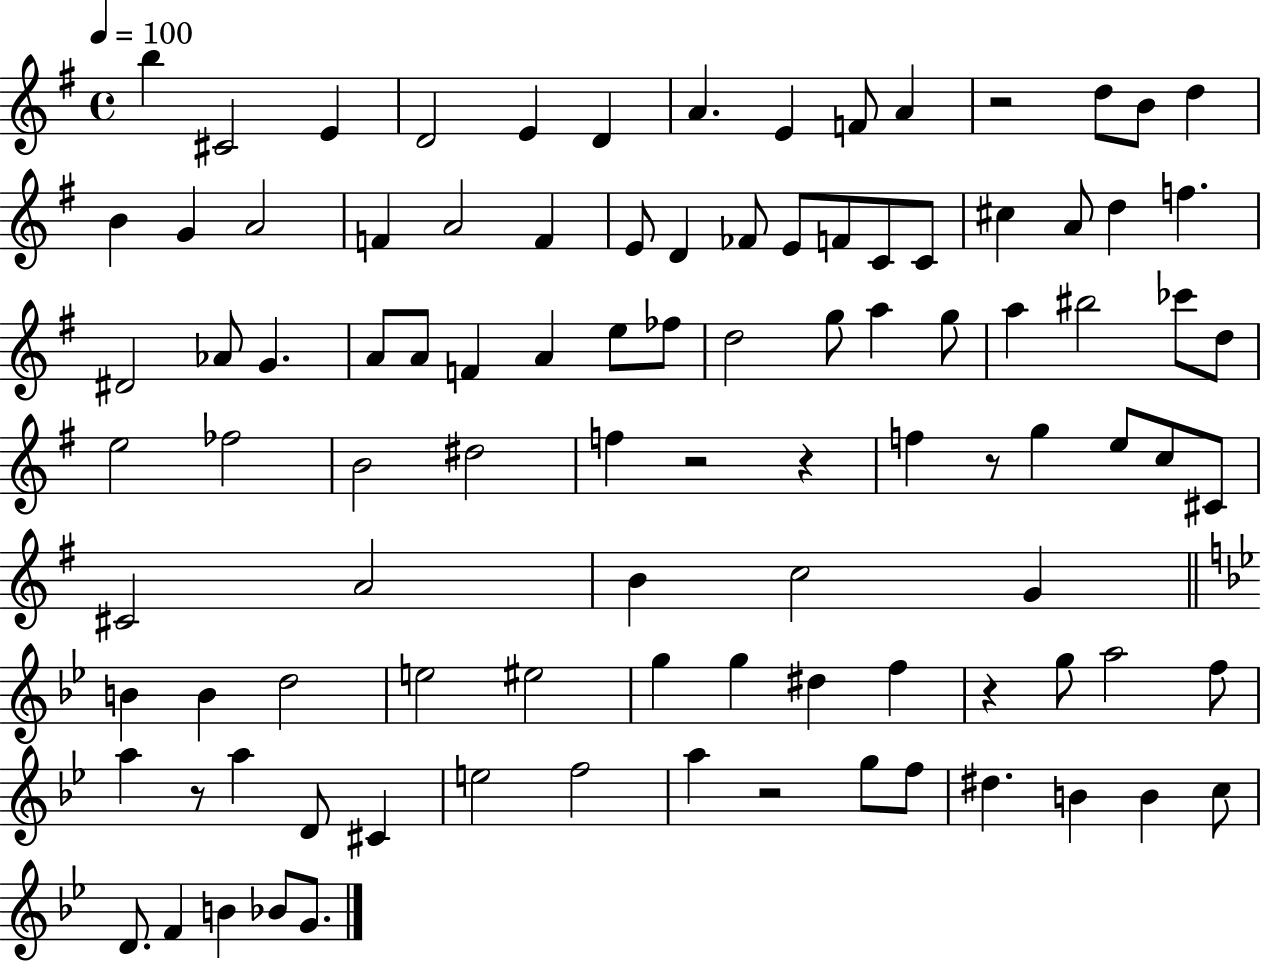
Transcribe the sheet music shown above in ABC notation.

X:1
T:
M:C
L:1/8
Q:1/4=100
K:G
b2 ^C4 E2 | D4 E2 D2 | A3 E2 =F A2 | z4 d B d2 |
B2 G2 A4 | =F2 A4 =F2 | E D2 _F E =F C C | ^c2 A d2 =f3 |
^D4 _A G3 | A A =F2 A2 e _f | d4 g a2 g | a2 ^b4 _c' d |
e4 _f4 | B4 ^d4 | =f2 z4 z2 | =f2 z g2 e c ^C |
^C4 A4 | B2 c4 G2 ||
K:Gm
=B2 =B2 d4 | =e4 ^e4 | g2 g2 ^d2 f2 | z2 g a4 f |
a2 z a2 D ^C2 | =e4 f4 | a2 z4 g f | ^d3 =B2 =B2 c |
D3/2 F2 =B2 _B G3/2 |]